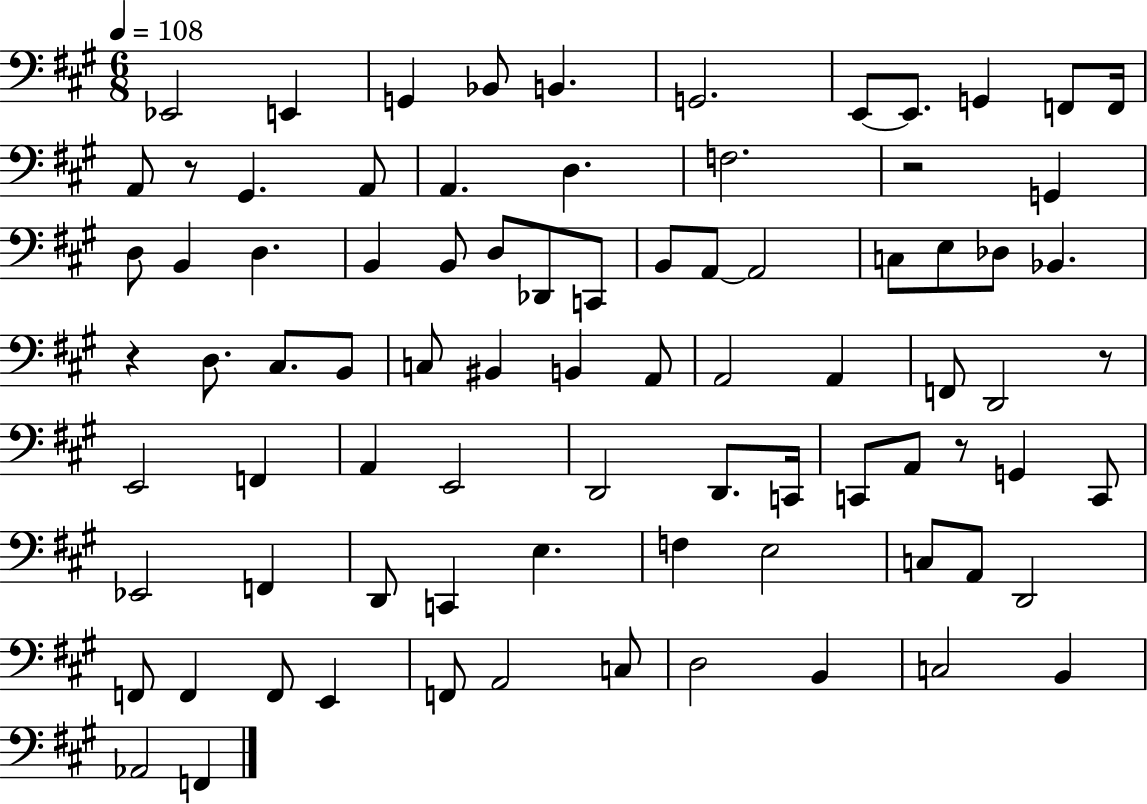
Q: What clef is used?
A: bass